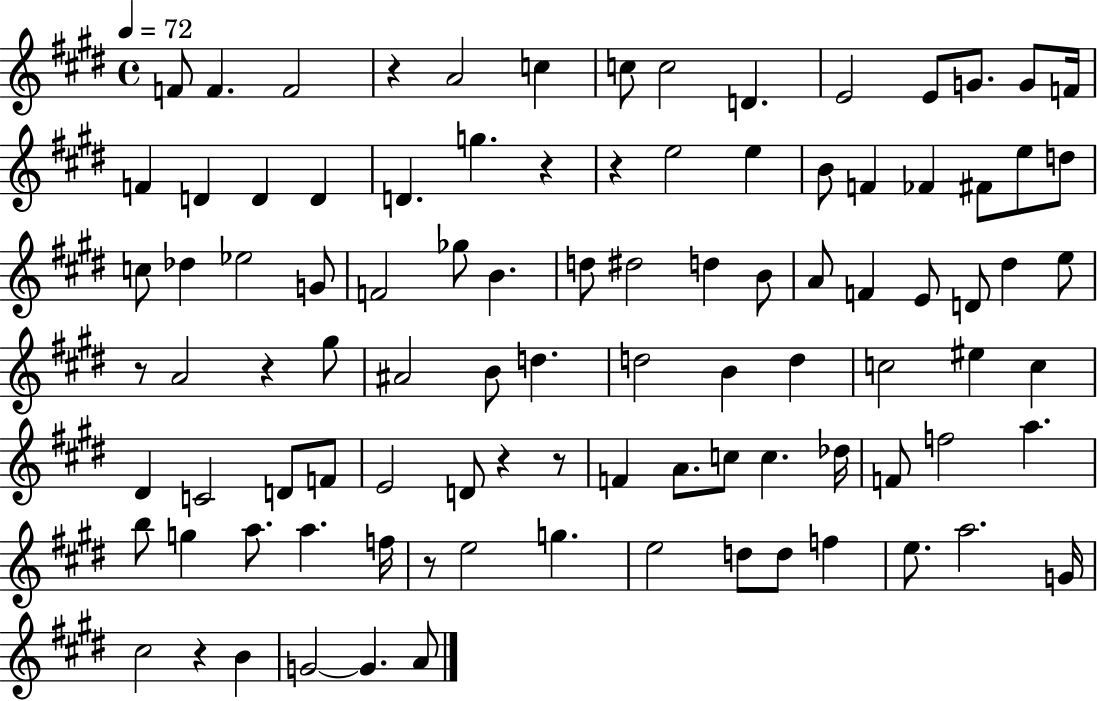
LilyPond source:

{
  \clef treble
  \time 4/4
  \defaultTimeSignature
  \key e \major
  \tempo 4 = 72
  f'8 f'4. f'2 | r4 a'2 c''4 | c''8 c''2 d'4. | e'2 e'8 g'8. g'8 f'16 | \break f'4 d'4 d'4 d'4 | d'4. g''4. r4 | r4 e''2 e''4 | b'8 f'4 fes'4 fis'8 e''8 d''8 | \break c''8 des''4 ees''2 g'8 | f'2 ges''8 b'4. | d''8 dis''2 d''4 b'8 | a'8 f'4 e'8 d'8 dis''4 e''8 | \break r8 a'2 r4 gis''8 | ais'2 b'8 d''4. | d''2 b'4 d''4 | c''2 eis''4 c''4 | \break dis'4 c'2 d'8 f'8 | e'2 d'8 r4 r8 | f'4 a'8. c''8 c''4. des''16 | f'8 f''2 a''4. | \break b''8 g''4 a''8. a''4. f''16 | r8 e''2 g''4. | e''2 d''8 d''8 f''4 | e''8. a''2. g'16 | \break cis''2 r4 b'4 | g'2~ g'4. a'8 | \bar "|."
}